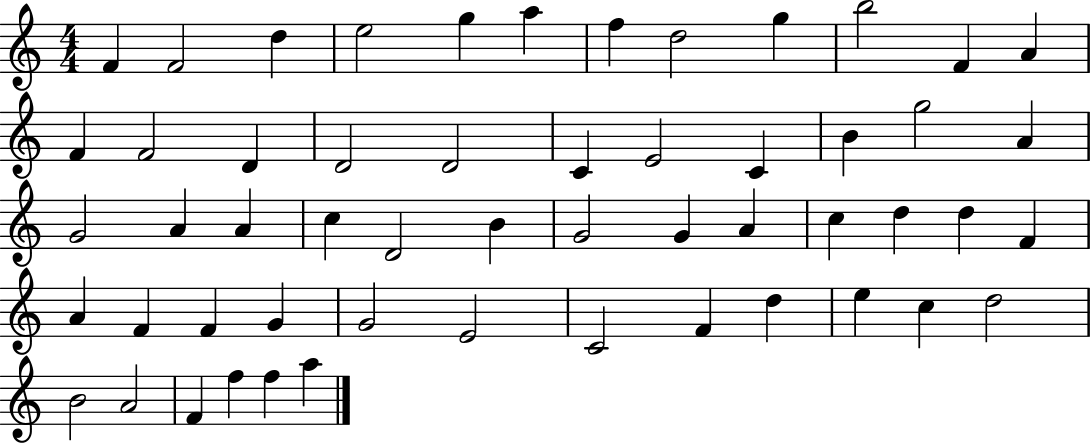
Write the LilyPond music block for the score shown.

{
  \clef treble
  \numericTimeSignature
  \time 4/4
  \key c \major
  f'4 f'2 d''4 | e''2 g''4 a''4 | f''4 d''2 g''4 | b''2 f'4 a'4 | \break f'4 f'2 d'4 | d'2 d'2 | c'4 e'2 c'4 | b'4 g''2 a'4 | \break g'2 a'4 a'4 | c''4 d'2 b'4 | g'2 g'4 a'4 | c''4 d''4 d''4 f'4 | \break a'4 f'4 f'4 g'4 | g'2 e'2 | c'2 f'4 d''4 | e''4 c''4 d''2 | \break b'2 a'2 | f'4 f''4 f''4 a''4 | \bar "|."
}